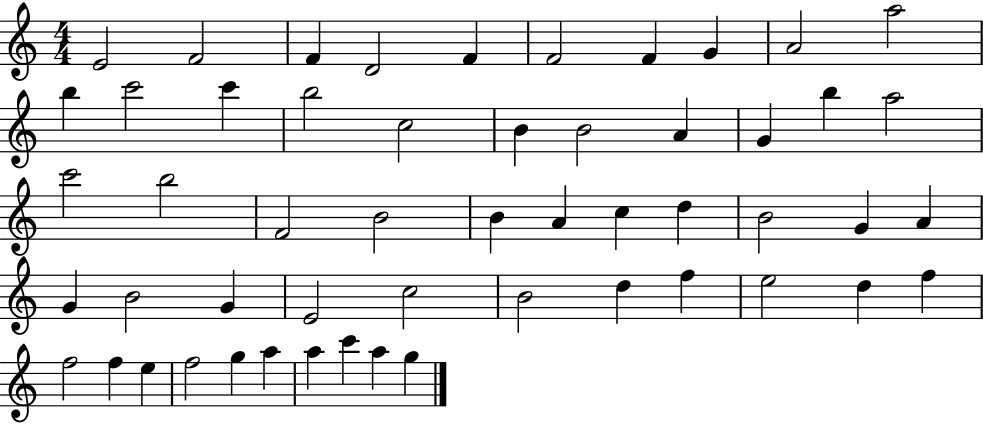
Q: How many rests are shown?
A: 0